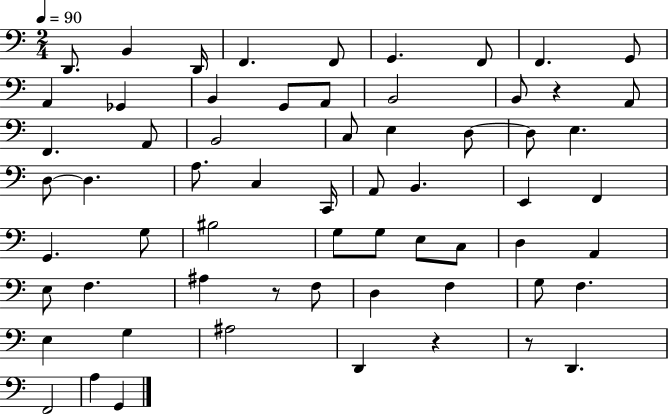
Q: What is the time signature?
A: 2/4